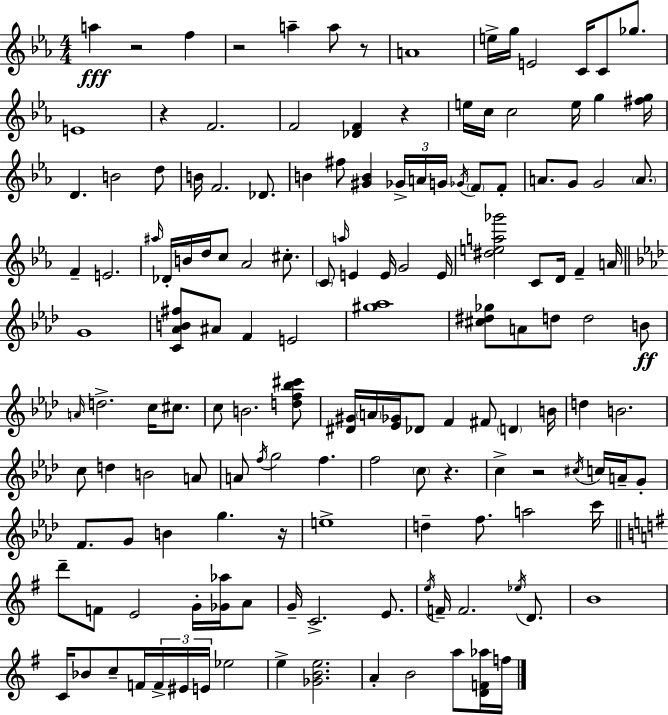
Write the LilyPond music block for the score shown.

{
  \clef treble
  \numericTimeSignature
  \time 4/4
  \key ees \major
  a''4\fff r2 f''4 | r2 a''4-- a''8 r8 | a'1 | e''16-> g''16 e'2 c'16 c'8 ges''8. | \break e'1 | r4 f'2. | f'2 <des' f'>4 r4 | e''16 c''16 c''2 e''16 g''4 <fis'' g''>16 | \break d'4. b'2 d''8 | b'16 f'2. des'8. | b'4 fis''8 <gis' b'>4 \tuplet 3/2 { ges'16-> a'16 g'16 } \acciaccatura { ges'16 } \parenthesize f'8 f'8-. | a'8. g'8 g'2 \parenthesize a'8. | \break f'4-- e'2. | \grace { ais''16 } des'16-. b'16 d''16 c''8 aes'2 cis''8.-. | \parenthesize c'8 \grace { a''16 } e'4 e'16 g'2 e'16 | <dis'' e'' a'' ges'''>2 c'8 d'16 f'4-- a'16 | \break \bar "||" \break \key aes \major g'1 | <c' aes' b' fis''>8 ais'8 f'4 e'2 | <gis'' aes''>1 | <cis'' dis'' ges''>8 a'8 d''8 d''2 b'8\ff | \break \grace { a'16 } d''2.-> c''16 cis''8. | c''8 b'2. <d'' f'' bes'' cis'''>8 | <dis' gis'>16 \parenthesize a'16 <ees' ges'>16 des'8 f'4 fis'8 \parenthesize d'4 b'16 | d''4 b'2. | \break c''8 d''4 b'2 a'8 | a'8 \acciaccatura { f''16 } g''2 f''4. | f''2 \parenthesize c''8 r4. | c''4-> r2 \acciaccatura { cis''16 } c''16 a'16-- g'8-. | \break f'8. g'8 b'4 g''4. r16 | e''1-> | d''4-- f''8. a''2 c'''16 | \bar "||" \break \key e \minor d'''8-- f'8 e'2 g'16-. <ges' aes''>16 a'8 | g'16-- c'2.-> e'8. | \acciaccatura { e''16 } f'16-- f'2. \acciaccatura { ees''16 } d'8. | b'1 | \break c'16 bes'8 c''8-- f'16 \tuplet 3/2 { f'16-> eis'16 e'16 } ees''2 | e''4-> <ges' b' e''>2. | a'4-. b'2 a''8 <d' f' aes''>16 f''16 | \bar "|."
}